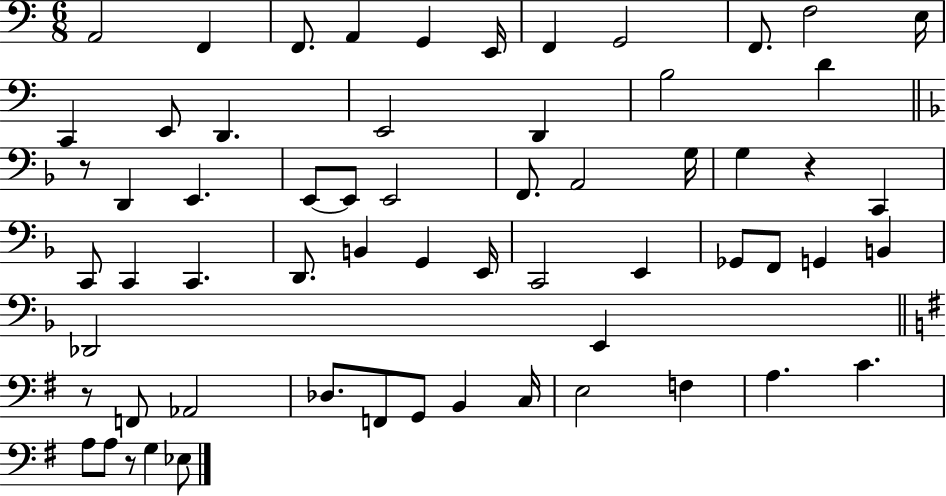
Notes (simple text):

A2/h F2/q F2/e. A2/q G2/q E2/s F2/q G2/h F2/e. F3/h E3/s C2/q E2/e D2/q. E2/h D2/q B3/h D4/q R/e D2/q E2/q. E2/e E2/e E2/h F2/e. A2/h G3/s G3/q R/q C2/q C2/e C2/q C2/q. D2/e. B2/q G2/q E2/s C2/h E2/q Gb2/e F2/e G2/q B2/q Db2/h E2/q R/e F2/e Ab2/h Db3/e. F2/e G2/e B2/q C3/s E3/h F3/q A3/q. C4/q. A3/e A3/e R/e G3/q Eb3/e